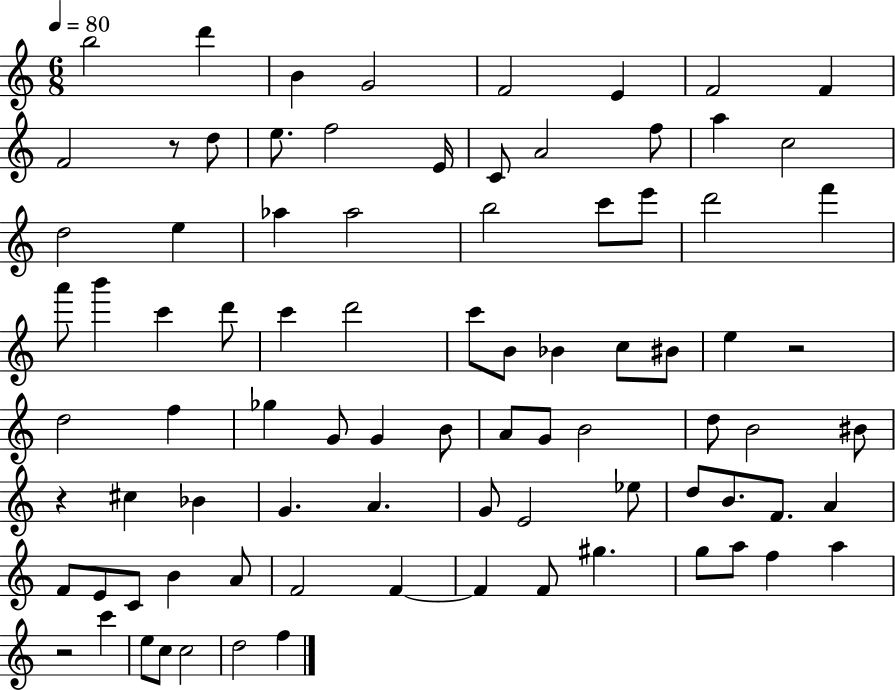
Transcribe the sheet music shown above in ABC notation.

X:1
T:
M:6/8
L:1/8
Q:1/4=80
K:C
b4 d'2 | B2 G4 | F4 E2 | F4 F2 |
F4 z d | e3/2 f4 E/2 | C A4 f | a2 c4 |
d4 e2 | _a2 _a4 | b4 c' e' | d'4 f'2 |
a' b'2 c'2 d' | c'2 d'4 | c' B _B2 c ^B | e2 z4 |
d4 f2 | _g2 =G =G2 B | A G B4 | d B4 ^B |
z2 ^c2 _B2 | G3 A3 | G E4 _e | d B3/2 F3/2 A2 |
F E C B2 A | F4 F2- | F2 F ^g3 | g a f2 a2 |
z4 c'2 | e c c4 | d4 f2 |]